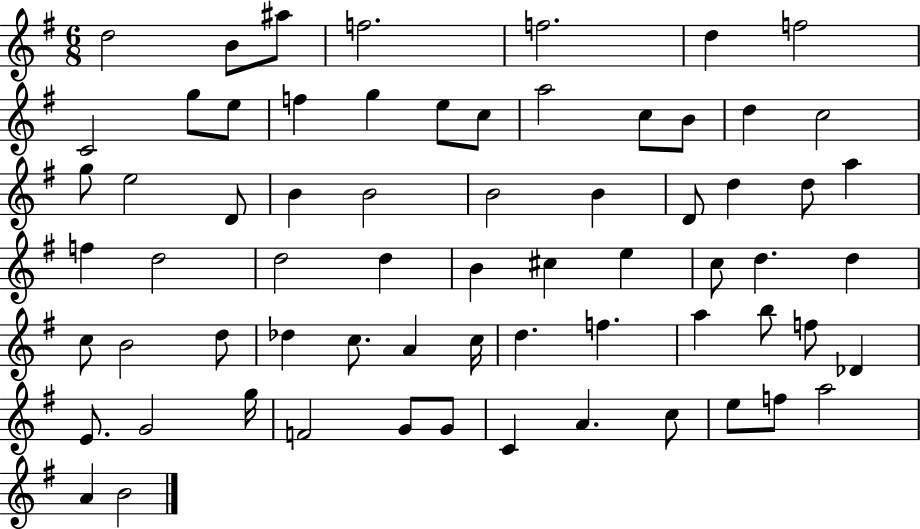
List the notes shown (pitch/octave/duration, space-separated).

D5/h B4/e A#5/e F5/h. F5/h. D5/q F5/h C4/h G5/e E5/e F5/q G5/q E5/e C5/e A5/h C5/e B4/e D5/q C5/h G5/e E5/h D4/e B4/q B4/h B4/h B4/q D4/e D5/q D5/e A5/q F5/q D5/h D5/h D5/q B4/q C#5/q E5/q C5/e D5/q. D5/q C5/e B4/h D5/e Db5/q C5/e. A4/q C5/s D5/q. F5/q. A5/q B5/e F5/e Db4/q E4/e. G4/h G5/s F4/h G4/e G4/e C4/q A4/q. C5/e E5/e F5/e A5/h A4/q B4/h